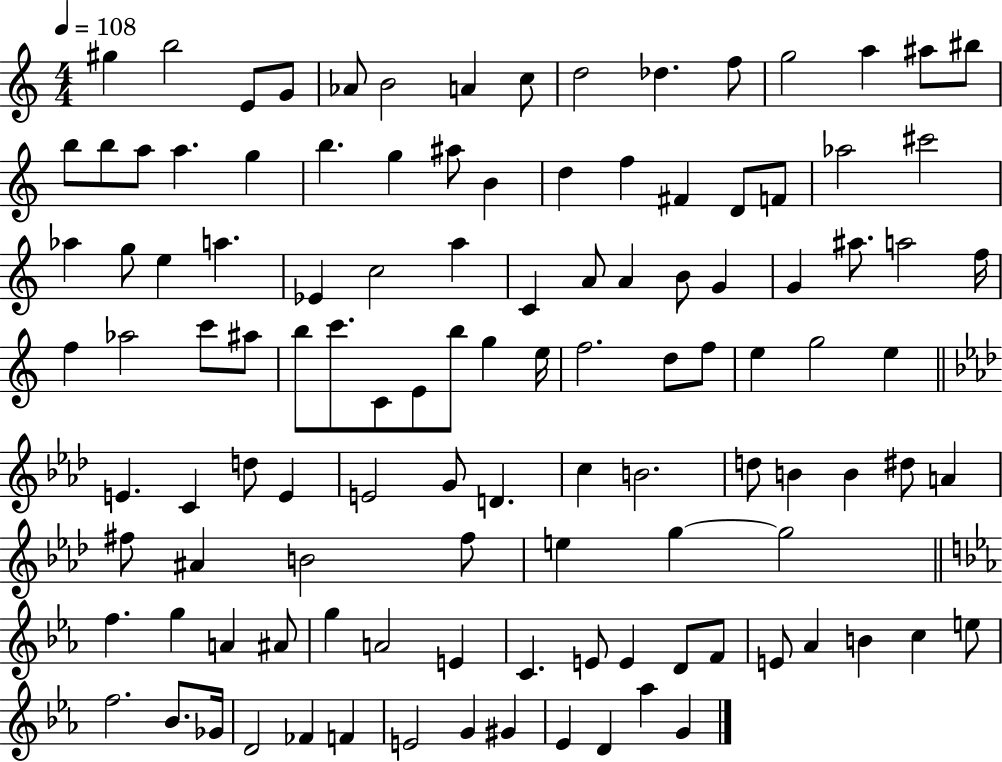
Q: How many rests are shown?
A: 0